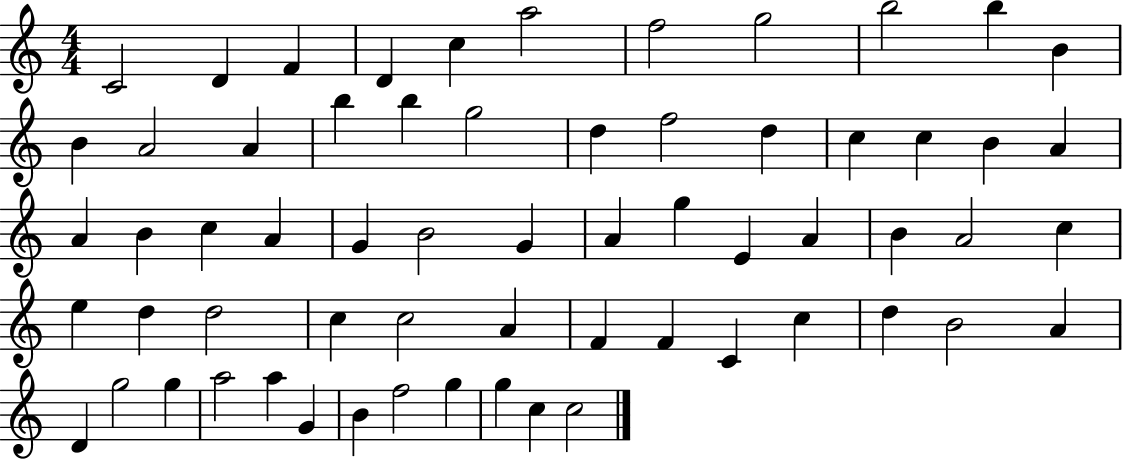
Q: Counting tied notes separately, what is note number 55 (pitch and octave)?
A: A5